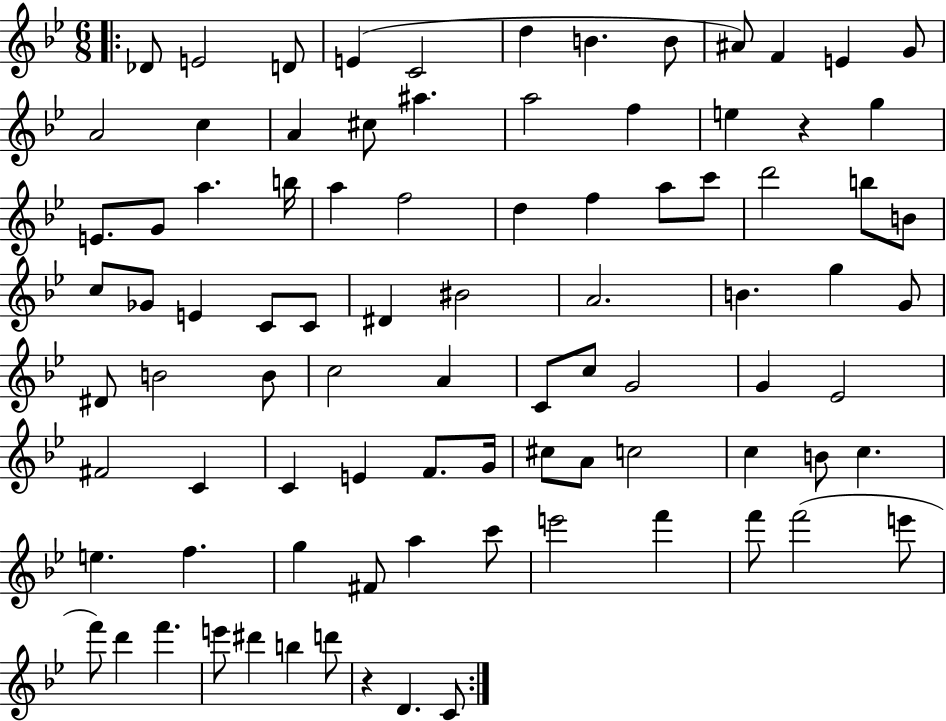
{
  \clef treble
  \numericTimeSignature
  \time 6/8
  \key bes \major
  \repeat volta 2 { \bar ".|:" des'8 e'2 d'8 | e'4( c'2 | d''4 b'4. b'8 | ais'8) f'4 e'4 g'8 | \break a'2 c''4 | a'4 cis''8 ais''4. | a''2 f''4 | e''4 r4 g''4 | \break e'8. g'8 a''4. b''16 | a''4 f''2 | d''4 f''4 a''8 c'''8 | d'''2 b''8 b'8 | \break c''8 ges'8 e'4 c'8 c'8 | dis'4 bis'2 | a'2. | b'4. g''4 g'8 | \break dis'8 b'2 b'8 | c''2 a'4 | c'8 c''8 g'2 | g'4 ees'2 | \break fis'2 c'4 | c'4 e'4 f'8. g'16 | cis''8 a'8 c''2 | c''4 b'8 c''4. | \break e''4. f''4. | g''4 fis'8 a''4 c'''8 | e'''2 f'''4 | f'''8 f'''2( e'''8 | \break f'''8) d'''4 f'''4. | e'''8 dis'''4 b''4 d'''8 | r4 d'4. c'8 | }
}